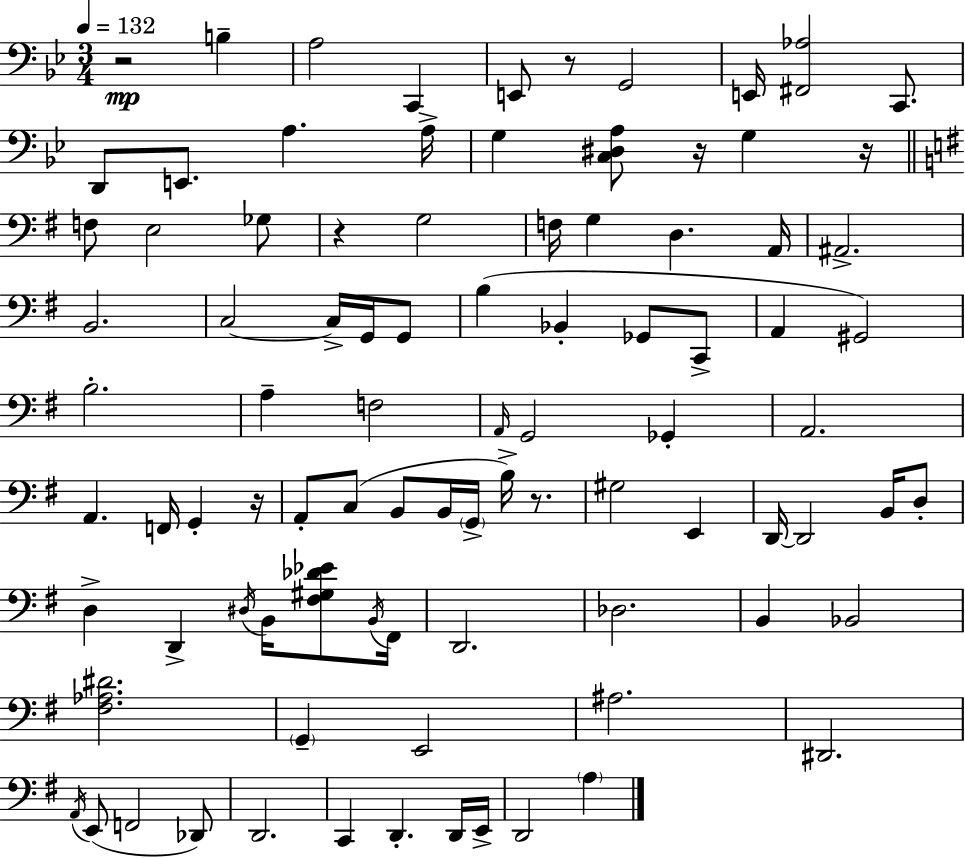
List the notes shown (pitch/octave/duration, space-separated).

R/h B3/q A3/h C2/q E2/e R/e G2/h E2/s [F#2,Ab3]/h C2/e. D2/e E2/e. A3/q. A3/s G3/q [C3,D#3,A3]/e R/s G3/q R/s F3/e E3/h Gb3/e R/q G3/h F3/s G3/q D3/q. A2/s A#2/h. B2/h. C3/h C3/s G2/s G2/e B3/q Bb2/q Gb2/e C2/e A2/q G#2/h B3/h. A3/q F3/h {A2/s} G2/h Gb2/q A2/h. A2/q. F2/s G2/q R/s A2/e C3/e B2/e B2/s G2/s B3/s R/e. G#3/h E2/q D2/s D2/h B2/s D3/e D3/q D2/q {D#3/s} B2/s [F#3,G#3,Db4,Eb4]/e {B2/s} F#2/s D2/h. Db3/h. B2/q Bb2/h [F#3,Ab3,D#4]/h. G2/q E2/h A#3/h. D#2/h. {A2/s} E2/e F2/h Db2/e D2/h. C2/q D2/q. D2/s E2/s D2/h A3/q